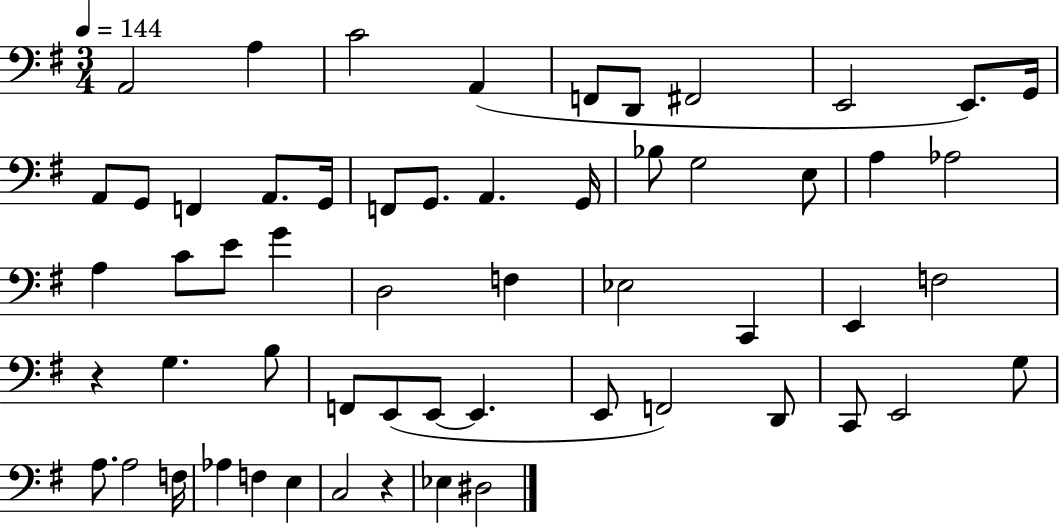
X:1
T:
M:3/4
L:1/8
Q:1/4=144
K:G clef=bass
A,,4 A,2 | C4 (A,,2 | =F,, D,, ^F,,4 | E,,4 E,,3/2) G,,/2 |
A,, G,, =F,,2 A,,3/2 G,,/2 | =F,, G,,3/2 A,,3 G,,/2 | _B, G,4 E, | A,2 _A,4 |
A,2 C E G2 | D,4 =F,2 | _E,4 C,,2 | E,,2 =F,4 |
z2 G,3 B, | =F,, (E,, E,,- E,,3 | E,, =F,,4) D,, | C,, E,,4 G, |
A,3/2 A,4 =F,/2 | _A,2 =F,2 E,2 | C,4 z2 | _E,2 ^D,4 |]